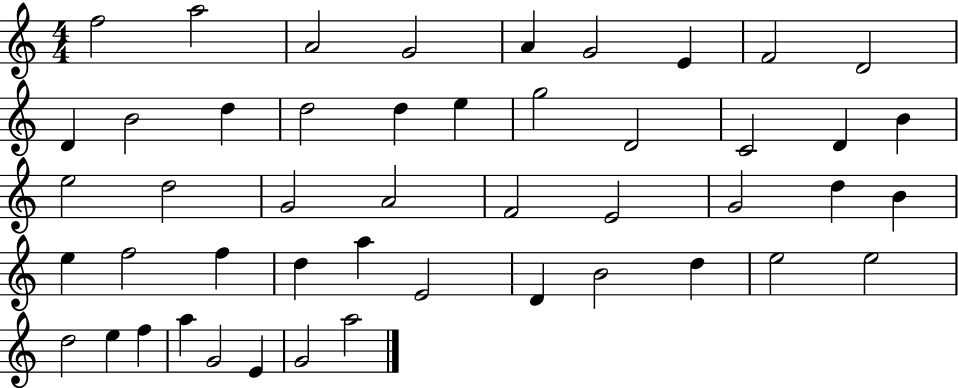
{
  \clef treble
  \numericTimeSignature
  \time 4/4
  \key c \major
  f''2 a''2 | a'2 g'2 | a'4 g'2 e'4 | f'2 d'2 | \break d'4 b'2 d''4 | d''2 d''4 e''4 | g''2 d'2 | c'2 d'4 b'4 | \break e''2 d''2 | g'2 a'2 | f'2 e'2 | g'2 d''4 b'4 | \break e''4 f''2 f''4 | d''4 a''4 e'2 | d'4 b'2 d''4 | e''2 e''2 | \break d''2 e''4 f''4 | a''4 g'2 e'4 | g'2 a''2 | \bar "|."
}